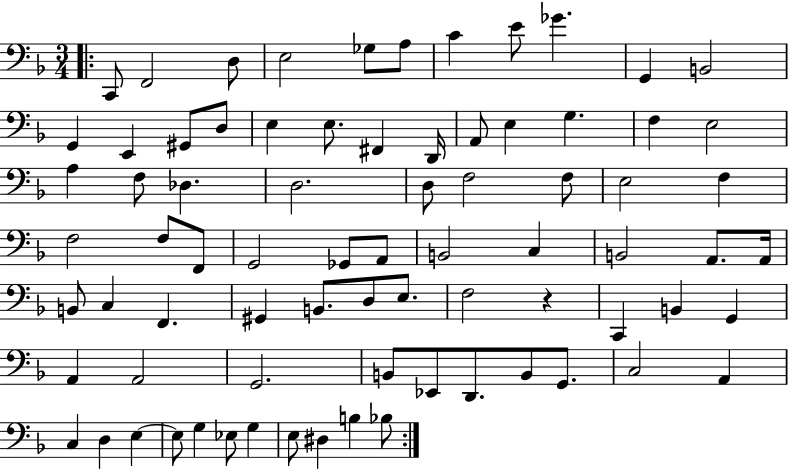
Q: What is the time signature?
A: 3/4